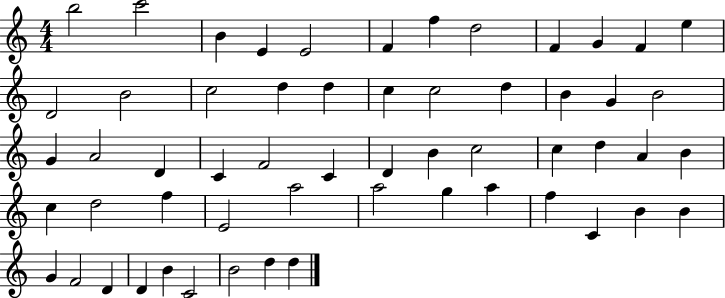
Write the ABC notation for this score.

X:1
T:
M:4/4
L:1/8
K:C
b4 c'4 | B2 E2 E4 | F2 f2 d4 | F2 G2 F2 e2 |
D4 B4 | c4 d2 d2 | c2 c4 d2 | B2 G2 B4 |
G2 A4 D2 | C2 F4 C2 | D2 B2 c4 | c2 d2 A2 B2 |
c2 d4 f2 | E4 a4 | a4 g2 a2 | f2 C2 B2 B2 |
G2 F4 D2 | D2 B2 C4 | B4 d2 d2 |]